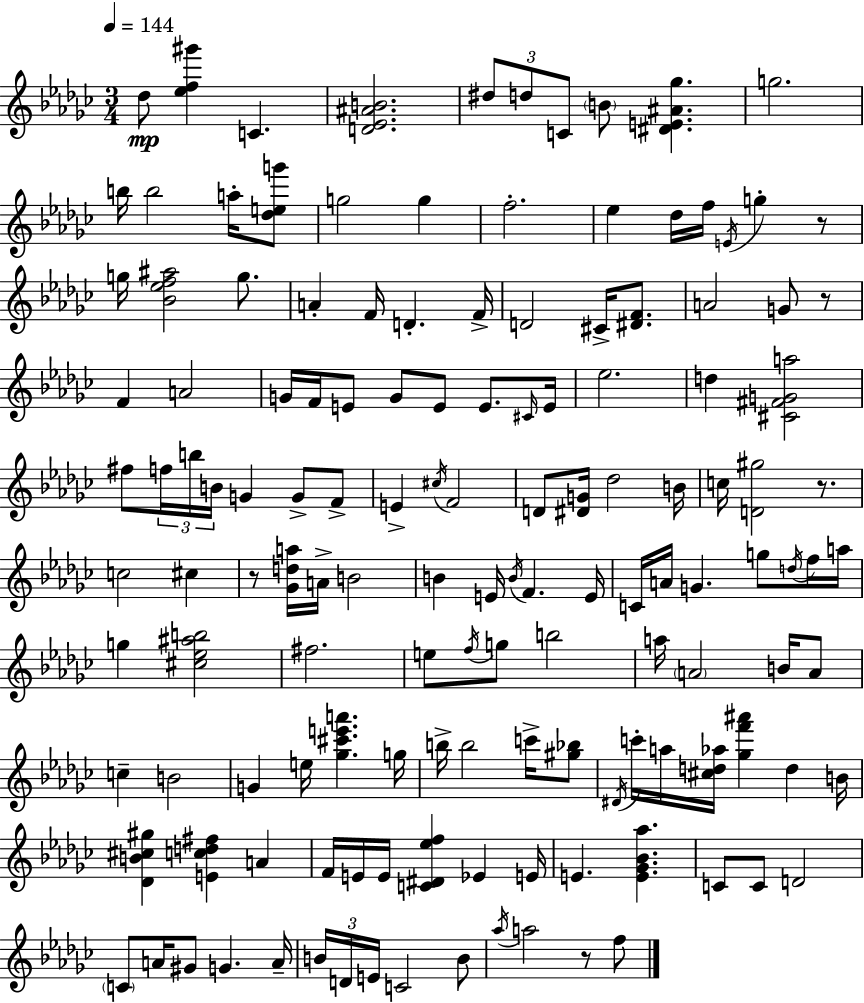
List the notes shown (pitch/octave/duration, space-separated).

Db5/e [Eb5,F5,G#6]/q C4/q. [D4,Eb4,A#4,B4]/h. 3(D#5/e D5/e C4/e) B4/e [D#4,E4,A#4,Gb5]/q. G5/h. B5/s B5/h A5/s [Db5,E5,G6]/e G5/h G5/q F5/h. Eb5/q Db5/s F5/s {E4/s} G5/q R/e G5/s [Bb4,Eb5,F5,A#5]/h G5/e. A4/q F4/s D4/q. F4/s D4/h C#4/s [D#4,F4]/e. A4/h G4/e R/e F4/q A4/h G4/s F4/s E4/e G4/e E4/e E4/e. {C#4/s} E4/s Eb5/h. D5/q [C#4,F#4,G4,A5]/h F#5/e 3(F5/s B5/s B4/s) G4/q G4/e F4/e E4/q {C#5/s} F4/h D4/e [D#4,G4]/s Db5/h B4/s C5/s [D4,G#5]/h R/e. C5/h C#5/q R/e [Gb4,D5,A5]/s A4/s B4/h B4/q E4/s {B4/s} F4/q. E4/s C4/s A4/s G4/q. G5/e {D5/s} F5/s A5/s G5/q [C#5,Eb5,A#5,B5]/h F#5/h. E5/e {F5/s} G5/e B5/h A5/s A4/h B4/s A4/e C5/q B4/h G4/q E5/s [Gb5,C#6,E6,A6]/q. G5/s B5/s B5/h C6/s [G#5,Bb5]/e {D#4/s} C6/s A5/s [C#5,D5,Ab5]/s [Gb5,F6,A#6]/q D5/q B4/s [Db4,B4,C#5,G#5]/q [E4,C5,D5,F#5]/q A4/q F4/s E4/s E4/s [C4,D#4,Eb5,F5]/q Eb4/q E4/s E4/q. [E4,Gb4,Bb4,Ab5]/q. C4/e C4/e D4/h C4/e A4/s G#4/e G4/q. A4/s 3(B4/s D4/s E4/s) C4/h B4/e {Ab5/s} A5/h R/e F5/e